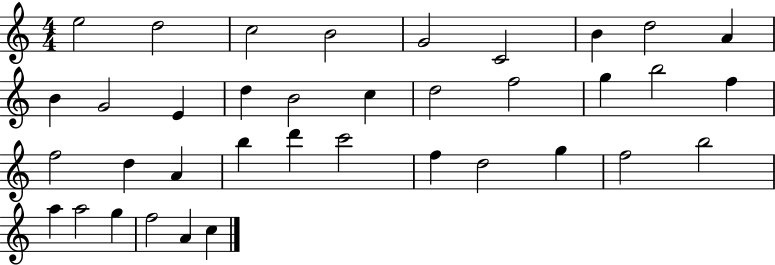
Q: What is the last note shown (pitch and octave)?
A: C5